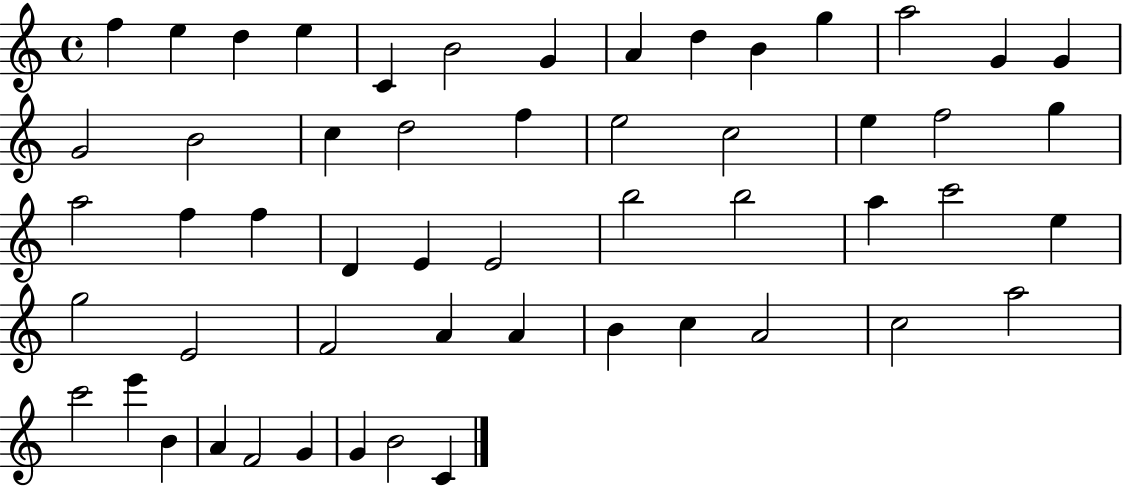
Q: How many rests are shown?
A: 0